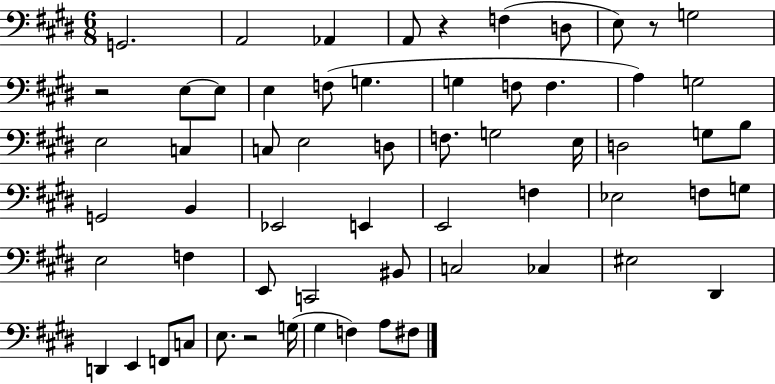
{
  \clef bass
  \numericTimeSignature
  \time 6/8
  \key e \major
  g,2. | a,2 aes,4 | a,8 r4 f4( d8 | e8) r8 g2 | \break r2 e8~ e8 | e4 f8( g4. | g4 f8 f4. | a4) g2 | \break e2 c4 | c8 e2 d8 | f8. g2 e16 | d2 g8 b8 | \break g,2 b,4 | ees,2 e,4 | e,2 f4 | ees2 f8 g8 | \break e2 f4 | e,8 c,2 bis,8 | c2 ces4 | eis2 dis,4 | \break d,4 e,4 f,8 c8 | e8. r2 g16( | gis4 f4) a8 fis8 | \bar "|."
}